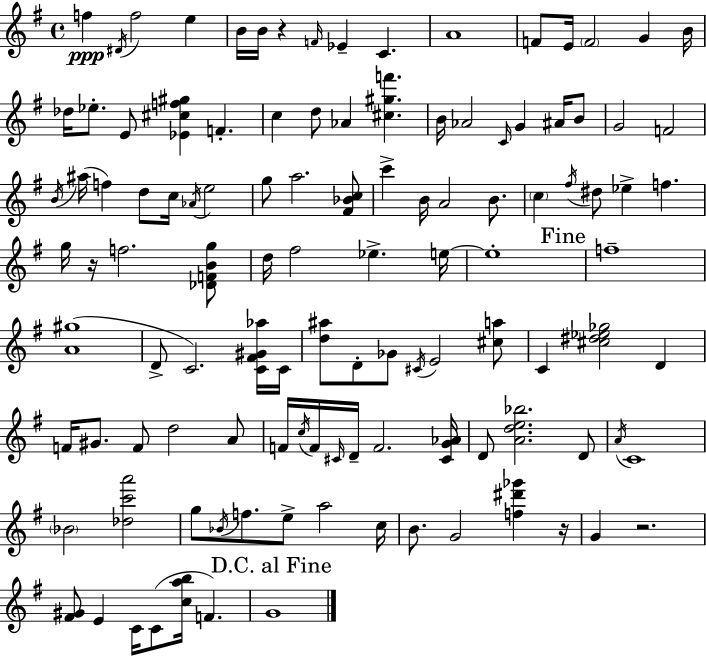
X:1
T:
M:C
L:1/8
K:G
!ppp!=f2 {/^D/2} =f4 e2 | B/2 B/2 z2 {=F/2} !tenuto!_E2 C3 | A8 | =F E/2 =F4 G2 B/2 |
_d/2 ._e3/2 =E [_E^c=f^g]2 .=F3 | c2 d _A2 [^c^g=f']3 | B/2 _A4 {C/2} G2 ^A/2 B | G4 =F4 |
{/B/2} (^a/2 =f2) d c/2 {/_A/2} e4 | g a6 [F_Bc] | !accent!c'2 B/2 A4 B3/2 | c2 {/f/2} ^d !accent!_e2 =f3 |
g/2 z/2 =f6 [_D=FBg] | d/2 f4 !accent!_e3 =e/2- | .e8 "^Fine"| !tenuto!=f8 |
([A^g]8 | !accent!D C6) [CF^G_a]/2 C/2 | [d^a] .D _G {/^C/2} E4 [^c=a] | C2 [^c^d_e_g]4 =D2 |
=F/2 ^G3/2 =F d4 A | =F/2 {/c/2} =F/2 {^C/2} !tenuto!D/2 =F6 [^CG_A]/2 | D [Ade_b]6 D | {/A/2} C8 |
_B4 [_dc'a']4 | g {/_B/2} =f3/2 !accent!e a4 c/2 | B3/2 G4 [=f^d'_g']2 z/2 | G2 z6 |
[F^G] E2 C/2 (C [cab]/2 =F3) | G8 "^D.C. al Fine"|]